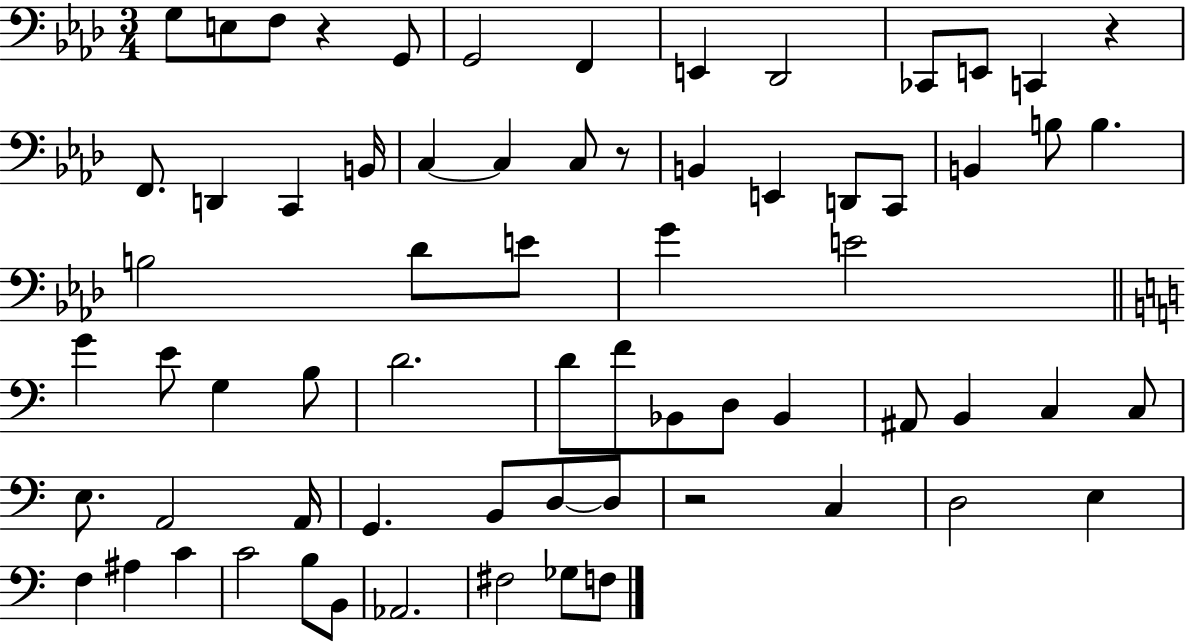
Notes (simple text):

G3/e E3/e F3/e R/q G2/e G2/h F2/q E2/q Db2/h Cb2/e E2/e C2/q R/q F2/e. D2/q C2/q B2/s C3/q C3/q C3/e R/e B2/q E2/q D2/e C2/e B2/q B3/e B3/q. B3/h Db4/e E4/e G4/q E4/h G4/q E4/e G3/q B3/e D4/h. D4/e F4/e Bb2/e D3/e Bb2/q A#2/e B2/q C3/q C3/e E3/e. A2/h A2/s G2/q. B2/e D3/e D3/e R/h C3/q D3/h E3/q F3/q A#3/q C4/q C4/h B3/e B2/e Ab2/h. F#3/h Gb3/e F3/e